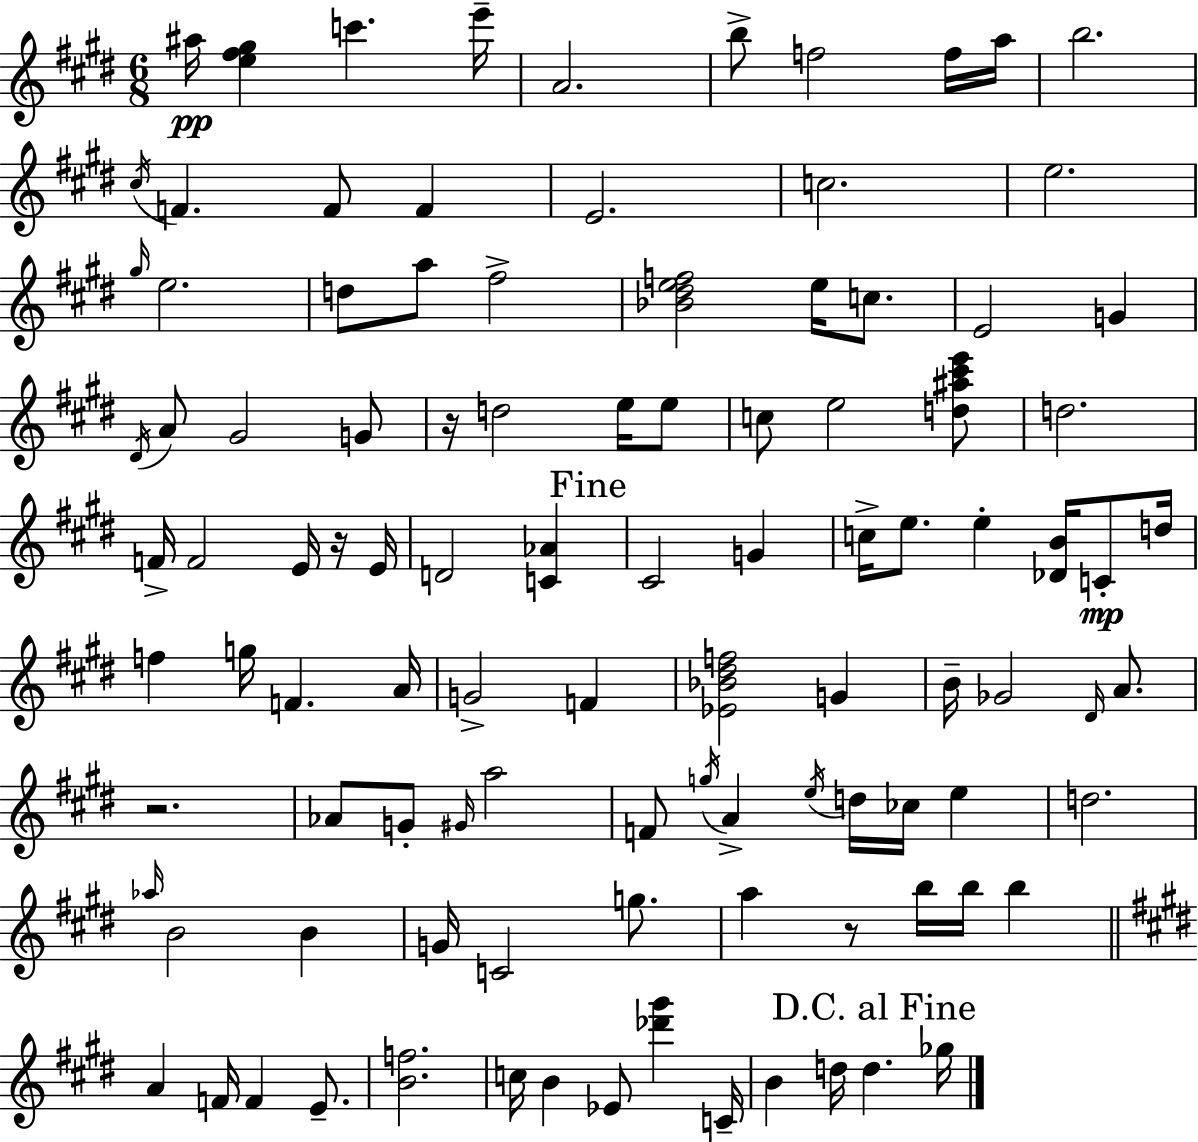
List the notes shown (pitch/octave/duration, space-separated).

A#5/s [E5,F#5,G#5]/q C6/q. E6/s A4/h. B5/e F5/h F5/s A5/s B5/h. {C#5/s} F4/q. F4/e F4/q E4/h. C5/h. E5/h. {G#5/s} E5/h. D5/e A5/e F#5/h [Bb4,D#5,E5,F5]/h E5/s C5/e. E4/h G4/q {D#4/s} A4/e G#4/h G4/e R/s D5/h E5/s E5/e C5/e E5/h [D5,A#5,C#6,E6]/e D5/h. F4/s F4/h E4/s R/s E4/s D4/h [C4,Ab4]/q C#4/h G4/q C5/s E5/e. E5/q [Db4,B4]/s C4/e D5/s F5/q G5/s F4/q. A4/s G4/h F4/q [Eb4,Bb4,D#5,F5]/h G4/q B4/s Gb4/h {D#4/s} A4/e. R/h. Ab4/e G4/e {G#4/s} A5/h F4/e {G5/s} A4/q {E5/s} D5/s Cb5/s E5/q D5/h. {Ab5/s} B4/h B4/q G4/s C4/h G5/e. A5/q R/e B5/s B5/s B5/q A4/q F4/s F4/q E4/e. [B4,F5]/h. C5/s B4/q Eb4/e [Db6,G#6]/q C4/s B4/q D5/s D5/q. Gb5/s